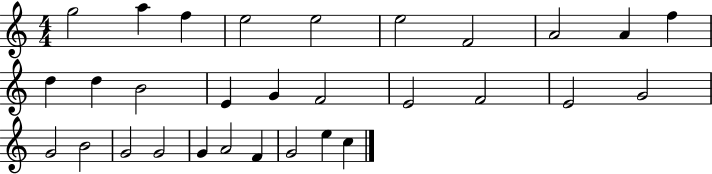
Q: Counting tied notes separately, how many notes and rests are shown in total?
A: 30